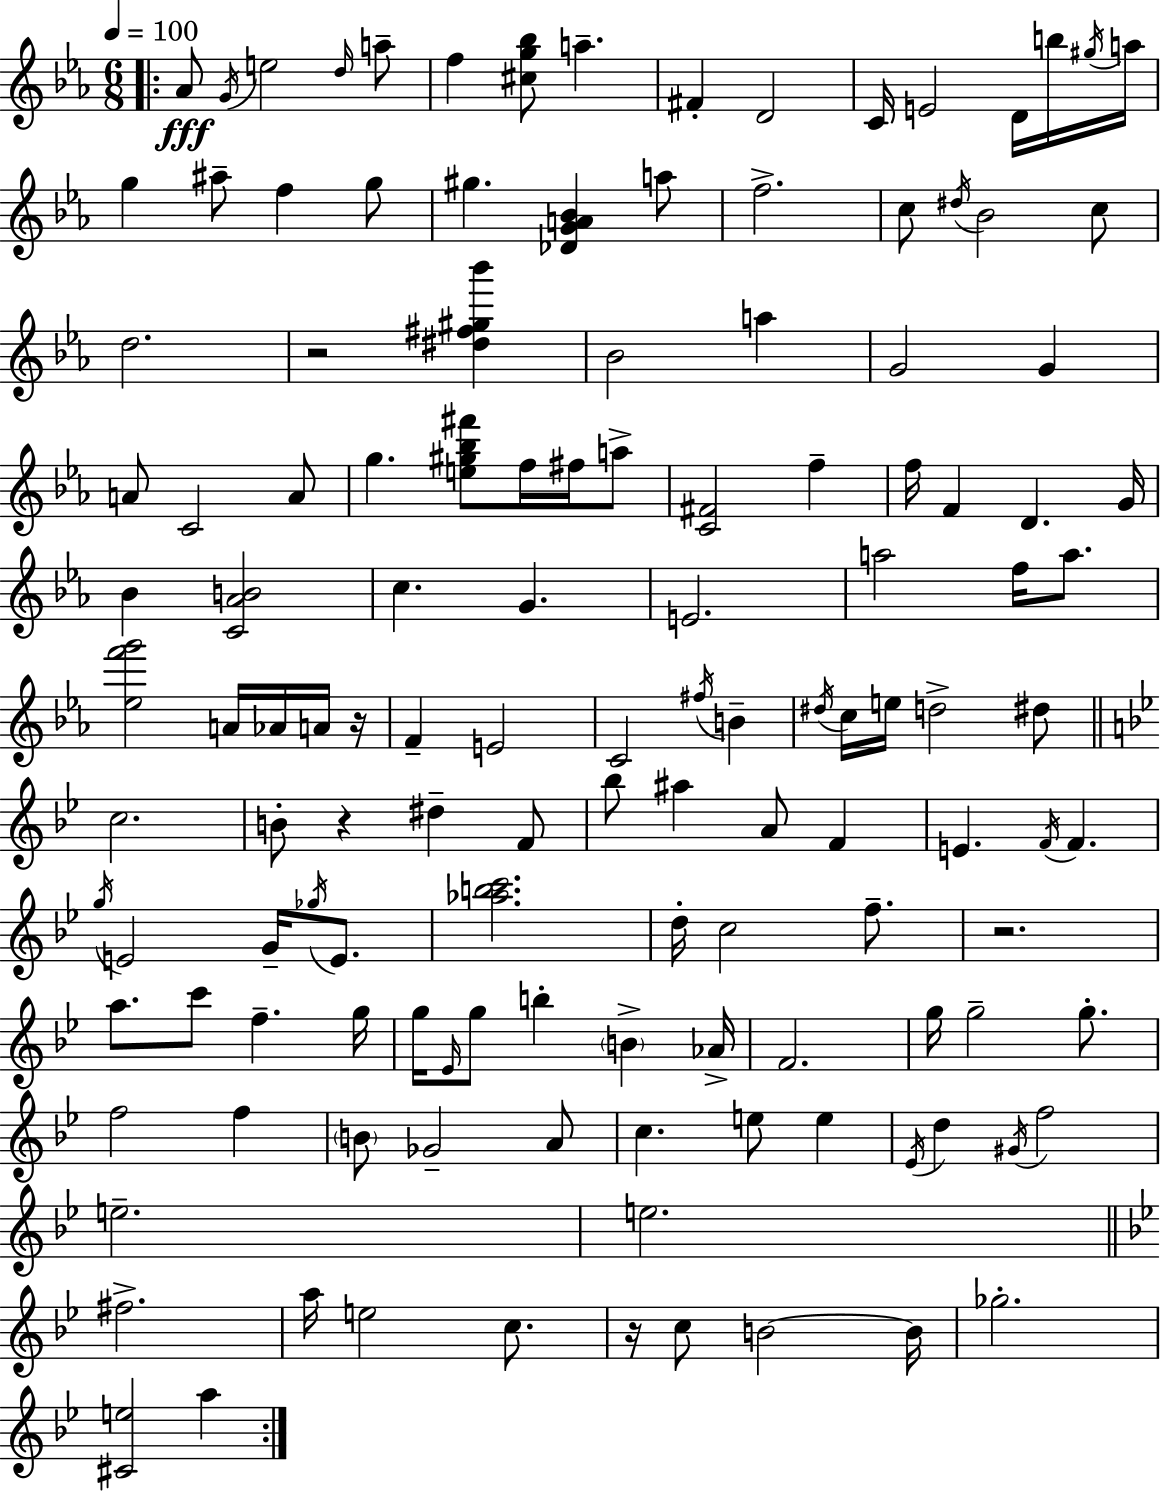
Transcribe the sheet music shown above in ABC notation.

X:1
T:
M:6/8
L:1/8
Q:1/4=100
K:Cm
|: !fff!A {/G/2} =e4 {d/2} !tenuto!=a | f2 [^cgb] !tenuto!=a3 | .^F2 D4 | C/2 =E4 D/2 =b/2 {/^g/2} =a/2 |
g2 !tenuto!^a f2 g | ^g3 [_D=G=AB]2 =a | !accent!f6 | c {/^d/2} B4 c |
d6 | z4 [^d^f^gb']2 | B4 =a2 | G4 G2 |
=A C4 =A | g3 [=e^gb^f'] =f/2 ^f/2 !accent!=a | [C^F]4 !tenuto!=f2 | f/2 F2 D3 G/2 |
B2 [CA=B]4 | c3 G3 | =E6 | =a4 f/2 =a3/2 |
[ef'g']4 =A/2 _A/2 =A/2 z/2 | !tenuto!F2 =E4 | C4 {/^f/2} !tenuto!=B2 | {/^d/2} c/2 =e/2 !accent!=d4 ^d ||
K:Bb
c6 | .=B z2 !tenuto!^d2 F | b ^a2 =A F2 | =E3 {/F/2} F3 |
{/g/2} =E4 !tenuto!G/2 {/_g/2} =E3/2 | [_a=bc']6 | .d/2 c4 !tenuto!f3/2 | z6 |
a3/2 c' !tenuto!f3 g/2 | g/2 {E/2} g .=b2 !accent!=B2 !accent!_A/2 | F6 | g/2 !tenuto!g4 .g3/2 |
f4 f2 | =B !tenuto!_G4 A | c3 =e =e2 | {/E/2} d2 {/^G/2} f4 |
!tenuto!=e6 | =e6 ||
K:Bb
!accent!^f6 | a/2 =e4 c3/2 | z/2 c =B4- =B/2 | ._g6 |
[^C=e]4 a2 :|